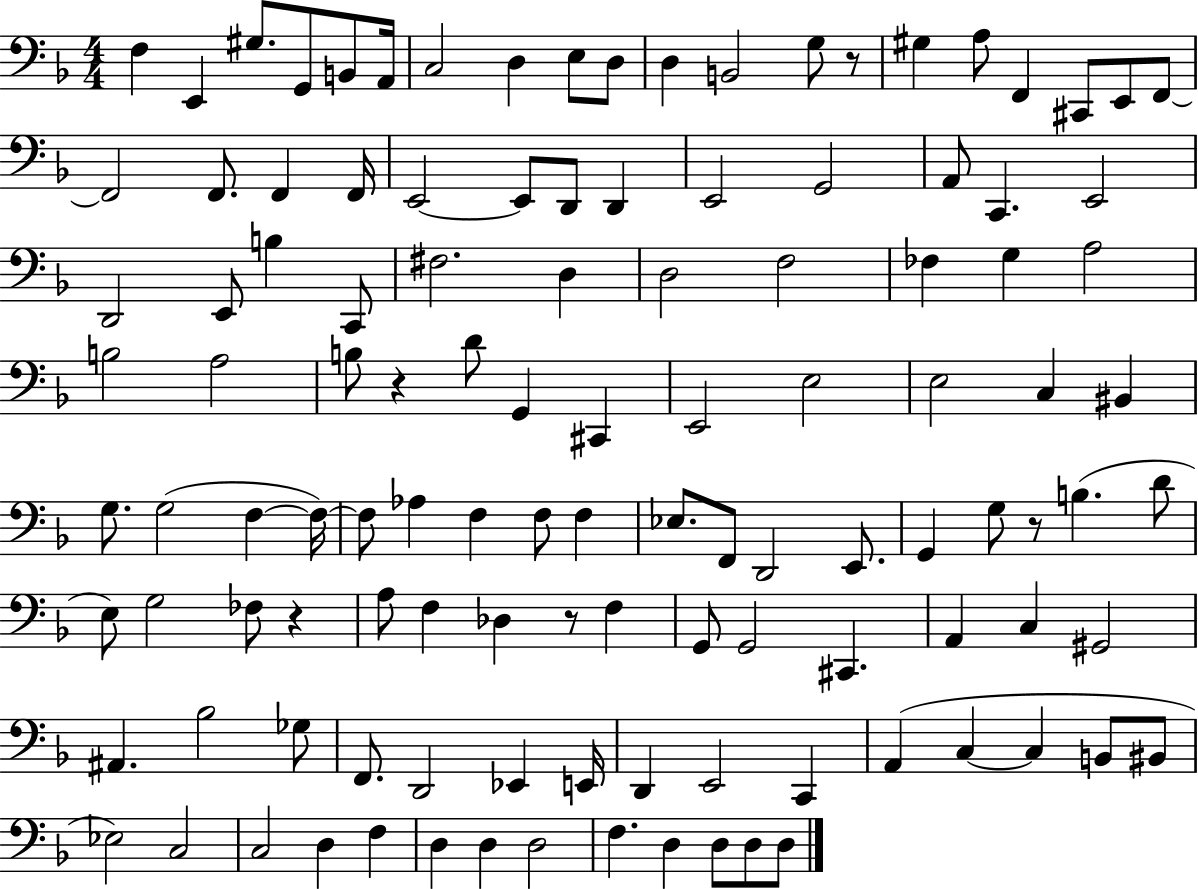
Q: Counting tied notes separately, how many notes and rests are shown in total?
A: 117